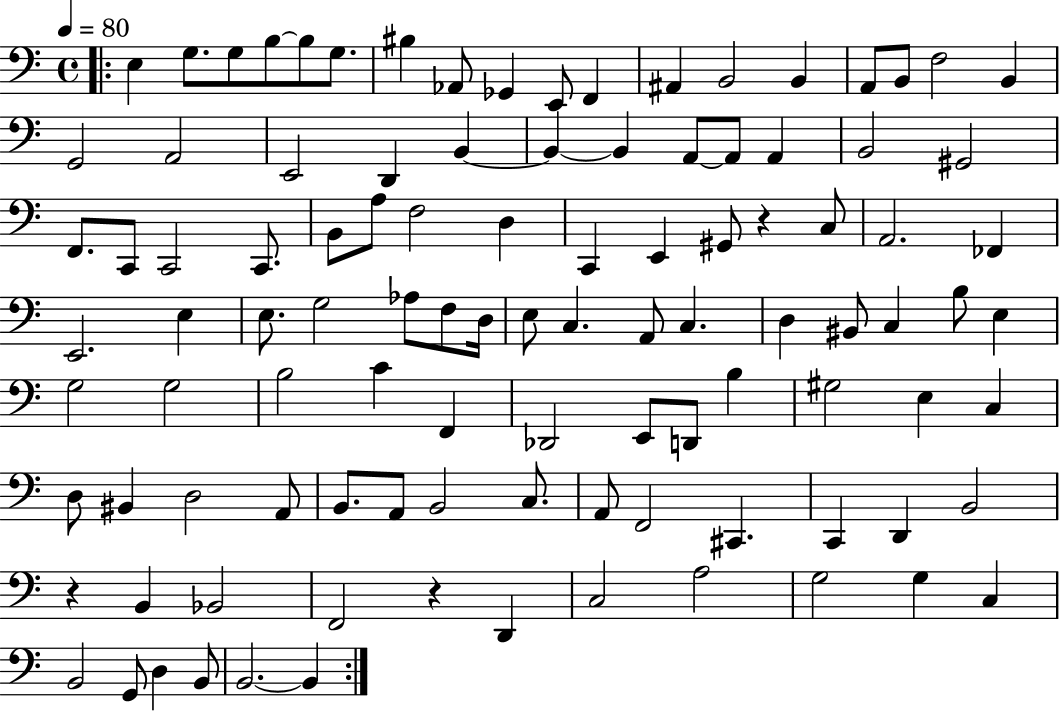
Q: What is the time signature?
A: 4/4